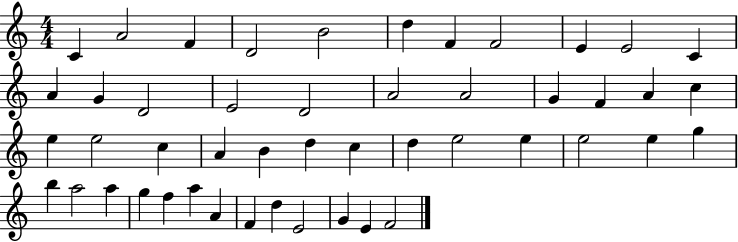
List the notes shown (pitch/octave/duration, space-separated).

C4/q A4/h F4/q D4/h B4/h D5/q F4/q F4/h E4/q E4/h C4/q A4/q G4/q D4/h E4/h D4/h A4/h A4/h G4/q F4/q A4/q C5/q E5/q E5/h C5/q A4/q B4/q D5/q C5/q D5/q E5/h E5/q E5/h E5/q G5/q B5/q A5/h A5/q G5/q F5/q A5/q A4/q F4/q D5/q E4/h G4/q E4/q F4/h